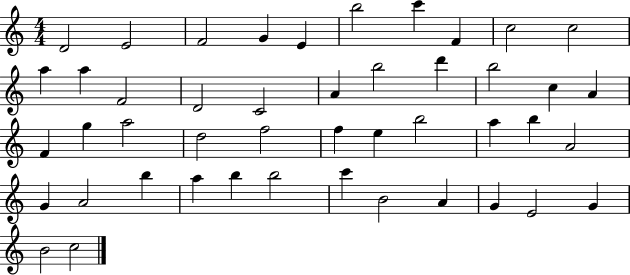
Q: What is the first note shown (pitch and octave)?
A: D4